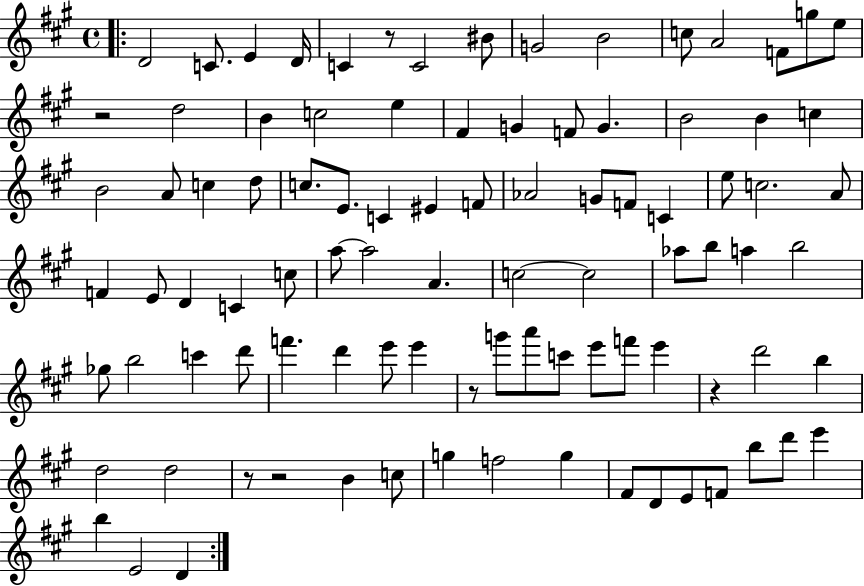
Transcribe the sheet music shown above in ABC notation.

X:1
T:
M:C
L:1/8
K:A
|: D4 =C3/2 E2 D/2 | =C2 z =C4 ^B | =G4 B4 | =c A4 =F =g e |
z4 d4 | B2 =c4 e2 | F2 =G2 =F =G3 | B4 B2 =c2 |
B4 A =c2 d | =c3/2 E3/2 =C2 ^E2 =F | _A4 =G =F =C2 | e =c6 A |
=F2 E D2 =C2 =c | a- a4 A3 | =c4- =c4 | _a b =a2 b4 |
_g b4 =c'2 d' | =f'3 d'2 e' e'2 | z =g' a' =c' e' =f' e'2 | z2 d'4 b2 |
d4 d4 | z z4 B2 =c | =g2 =f4 =g2 | F D E =F b d' e'2 |
b2 E4 D2 :|